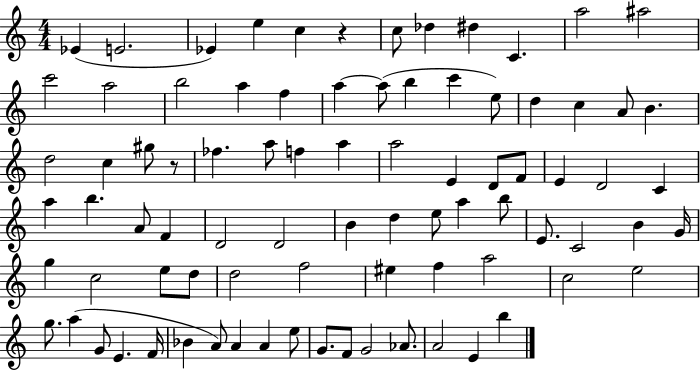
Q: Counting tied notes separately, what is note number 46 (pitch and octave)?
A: B4